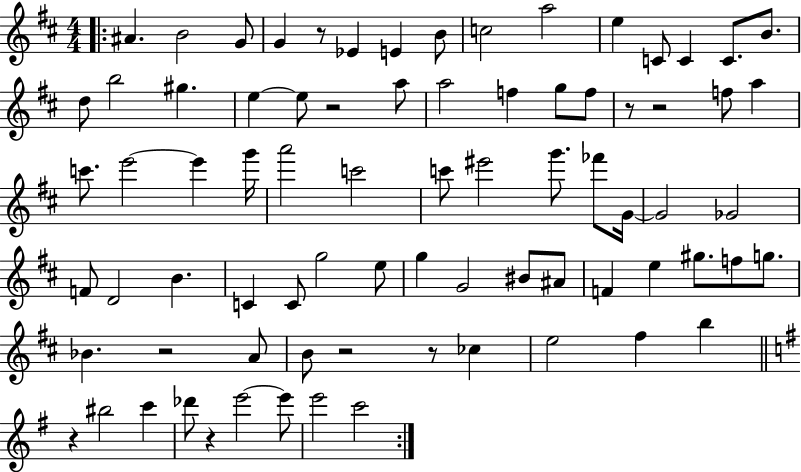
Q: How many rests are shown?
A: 9